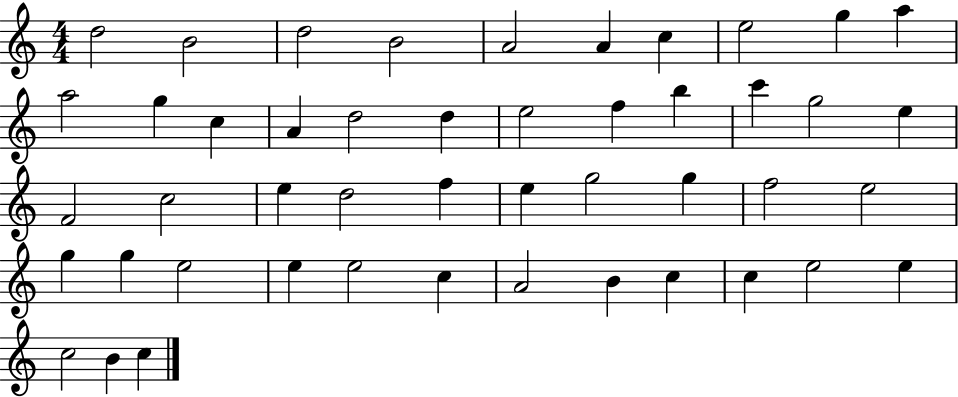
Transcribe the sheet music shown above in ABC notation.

X:1
T:
M:4/4
L:1/8
K:C
d4 B4 | d4 B4 | A4 A2 c2 | e4 g2 a2 |
a4 g2 c2 | A2 d4 d2 | e4 f2 b2 | c'2 g4 e2 |
F4 c4 | e2 d4 f2 | e2 g4 g2 | f4 e4 |
g2 g2 e4 | e2 e4 c2 | A4 B2 c2 | c2 e4 e2 |
c4 B2 c2 |]